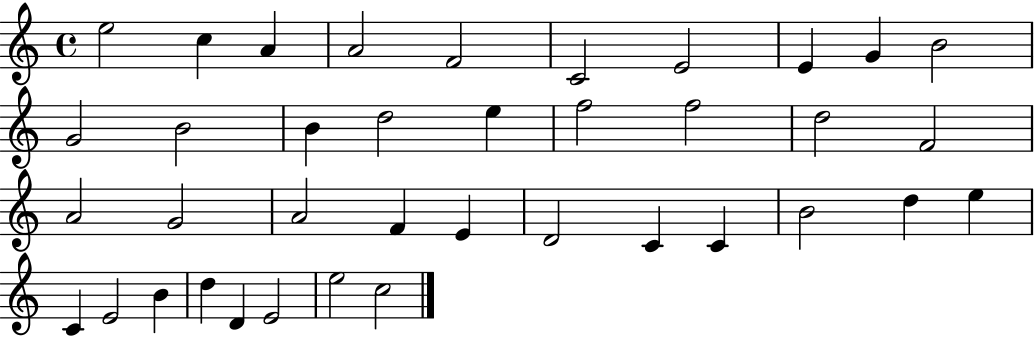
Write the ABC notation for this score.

X:1
T:
M:C
L:1/8
K:C
e4 c2 A2 | A4 F4 | C4 E4 | E2 G2 B4 |
G4 B4 | B2 d4 e2 | f4 f4 | d4 F4 |
A4 G4 | A4 F2 E2 | D4 C2 C2 | B4 d2 e2 |
C2 E4 B2 | d2 D2 E4 | e4 c4 |]